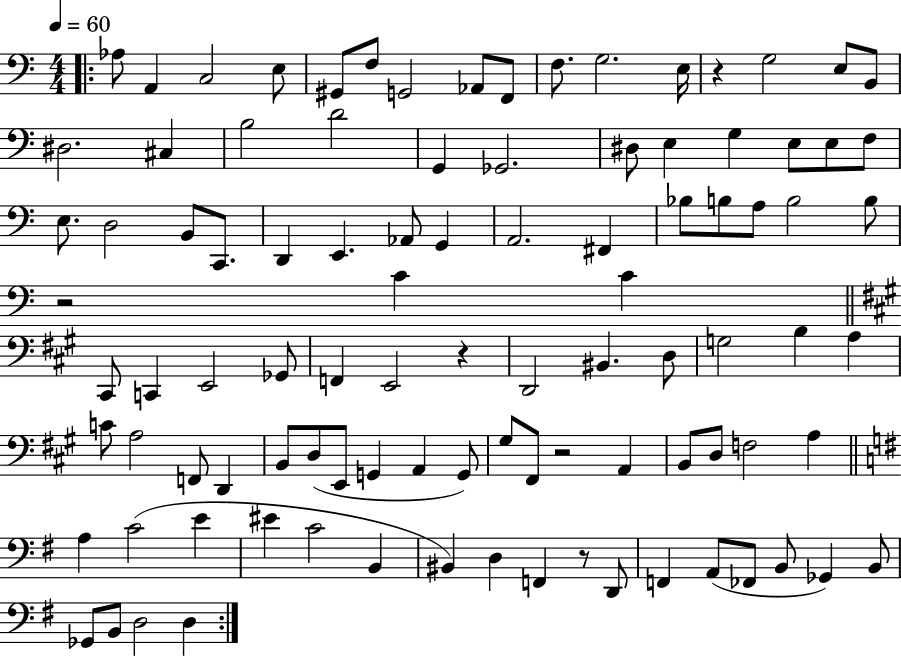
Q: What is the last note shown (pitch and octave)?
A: D3